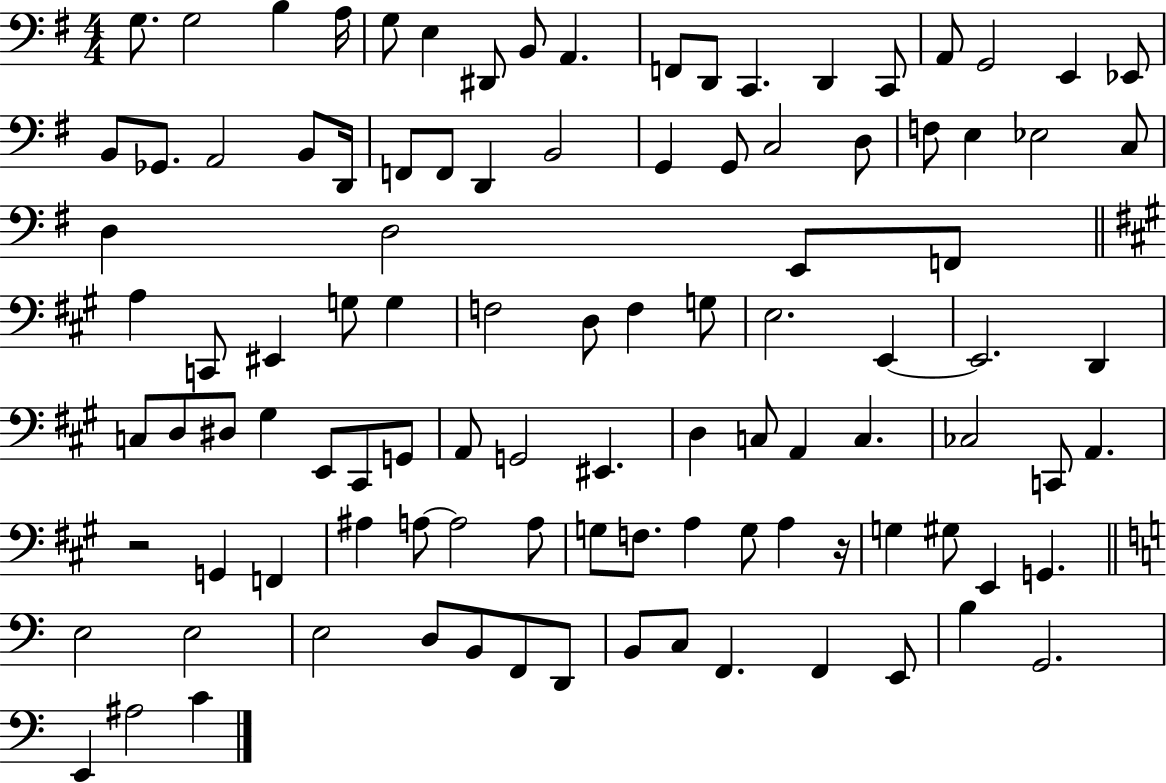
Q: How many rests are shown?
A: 2